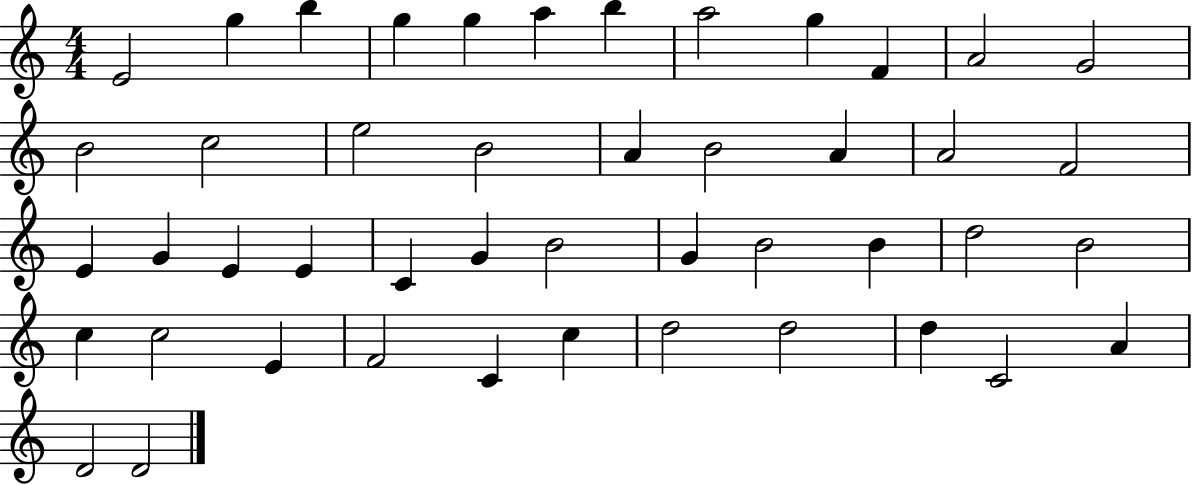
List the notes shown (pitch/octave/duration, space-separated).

E4/h G5/q B5/q G5/q G5/q A5/q B5/q A5/h G5/q F4/q A4/h G4/h B4/h C5/h E5/h B4/h A4/q B4/h A4/q A4/h F4/h E4/q G4/q E4/q E4/q C4/q G4/q B4/h G4/q B4/h B4/q D5/h B4/h C5/q C5/h E4/q F4/h C4/q C5/q D5/h D5/h D5/q C4/h A4/q D4/h D4/h